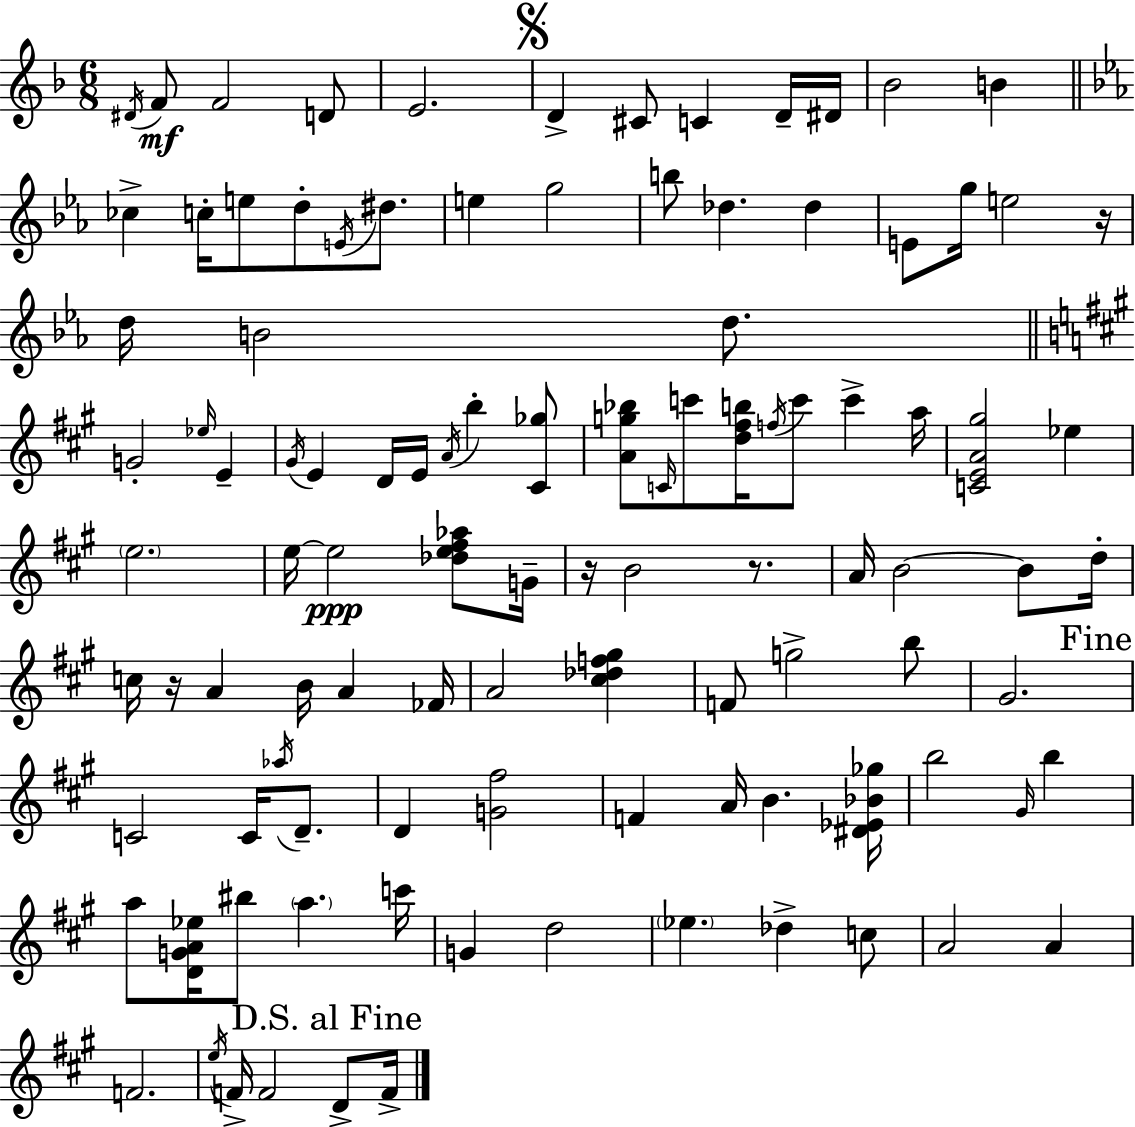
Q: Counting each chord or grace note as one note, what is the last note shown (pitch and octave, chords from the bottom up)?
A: F4